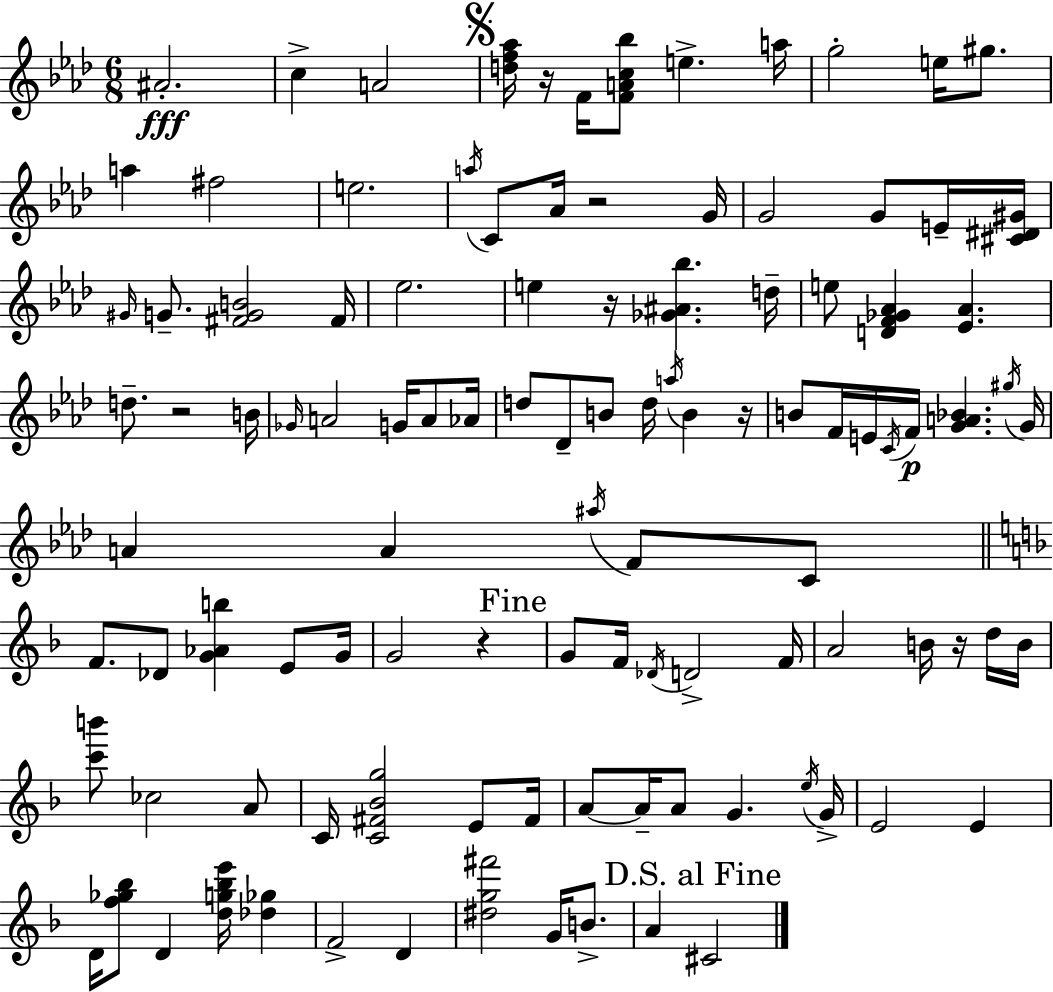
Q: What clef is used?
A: treble